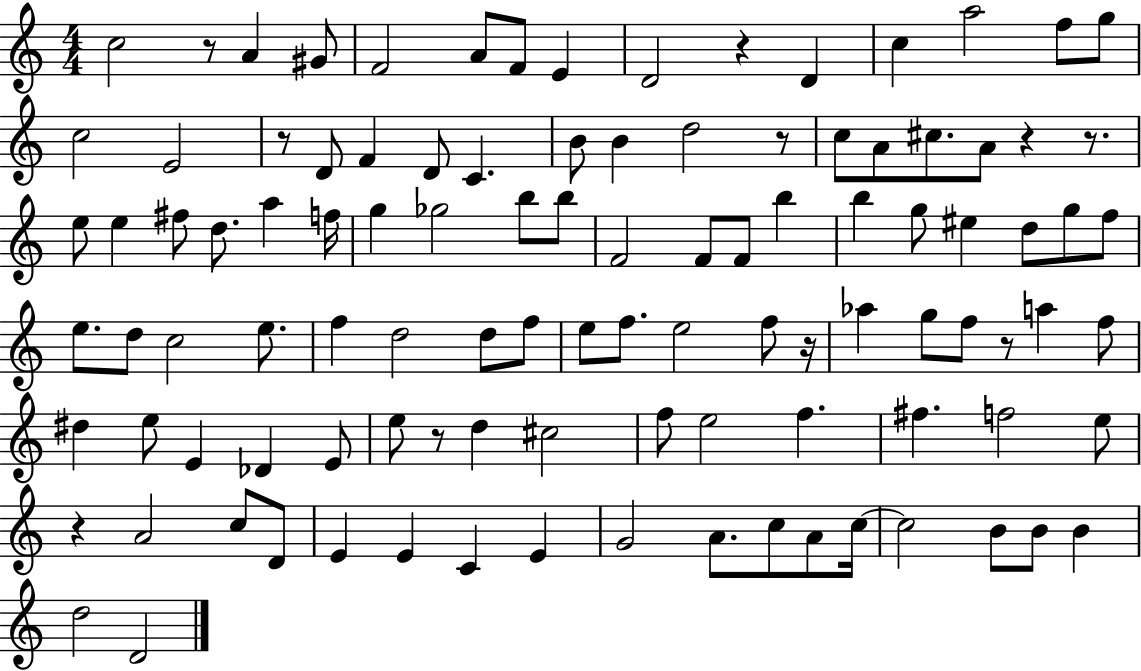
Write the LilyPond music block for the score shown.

{
  \clef treble
  \numericTimeSignature
  \time 4/4
  \key c \major
  c''2 r8 a'4 gis'8 | f'2 a'8 f'8 e'4 | d'2 r4 d'4 | c''4 a''2 f''8 g''8 | \break c''2 e'2 | r8 d'8 f'4 d'8 c'4. | b'8 b'4 d''2 r8 | c''8 a'8 cis''8. a'8 r4 r8. | \break e''8 e''4 fis''8 d''8. a''4 f''16 | g''4 ges''2 b''8 b''8 | f'2 f'8 f'8 b''4 | b''4 g''8 eis''4 d''8 g''8 f''8 | \break e''8. d''8 c''2 e''8. | f''4 d''2 d''8 f''8 | e''8 f''8. e''2 f''8 r16 | aes''4 g''8 f''8 r8 a''4 f''8 | \break dis''4 e''8 e'4 des'4 e'8 | e''8 r8 d''4 cis''2 | f''8 e''2 f''4. | fis''4. f''2 e''8 | \break r4 a'2 c''8 d'8 | e'4 e'4 c'4 e'4 | g'2 a'8. c''8 a'8 c''16~ | c''2 b'8 b'8 b'4 | \break d''2 d'2 | \bar "|."
}